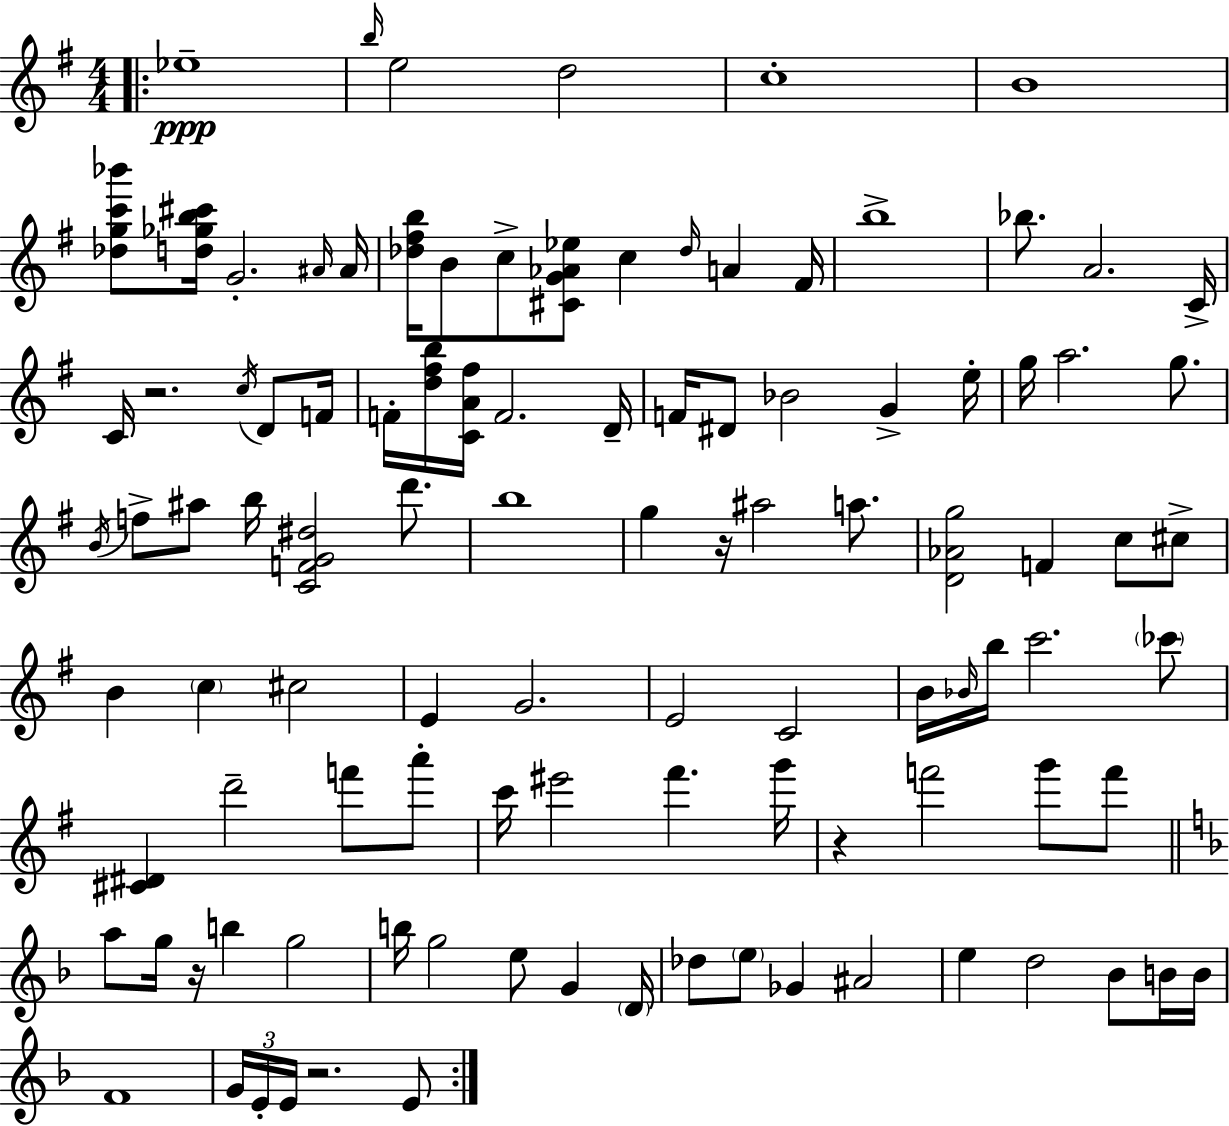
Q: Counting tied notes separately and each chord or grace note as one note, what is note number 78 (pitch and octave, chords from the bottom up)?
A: A5